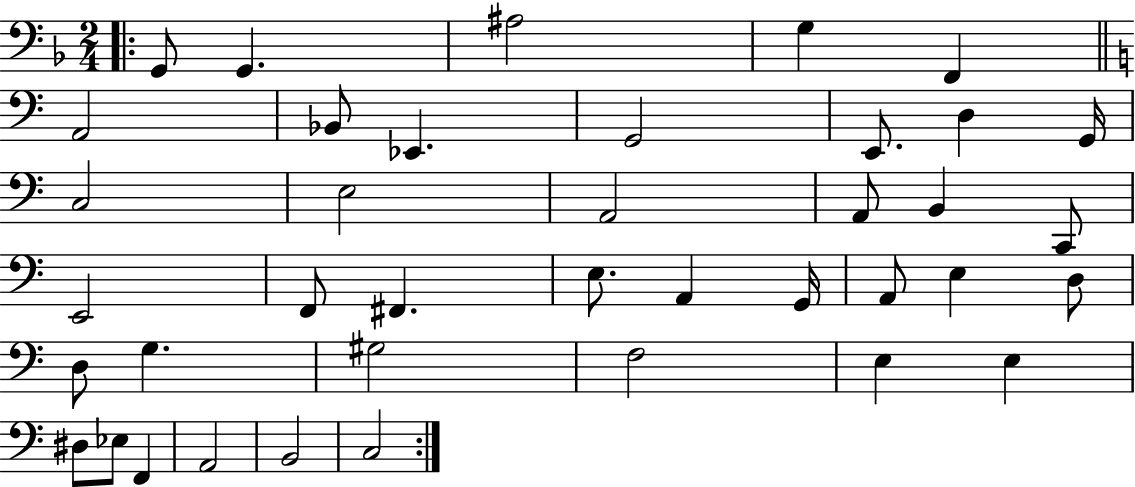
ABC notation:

X:1
T:
M:2/4
L:1/8
K:F clef=bass
|: G,, G,,3 | ^A,4 | G,2 F,,2 ||
K:C clef=bass
A,,4 | _B,, _E,,3 | G,,4 | E,,3/2 D,2 G,,/2 |
C,4 | E,4 | A,,4 | A,, B,,2 C,, |
E,,4 | F,, ^F,,3 | E,3/2 A,,2 G,,/2 | A,, E,2 D, |
D, G,3 | ^G,4 | F,4 | E,2 E,2 |
^D, _E, F,,2 | A,,4 | B,,4 | C,4 :|